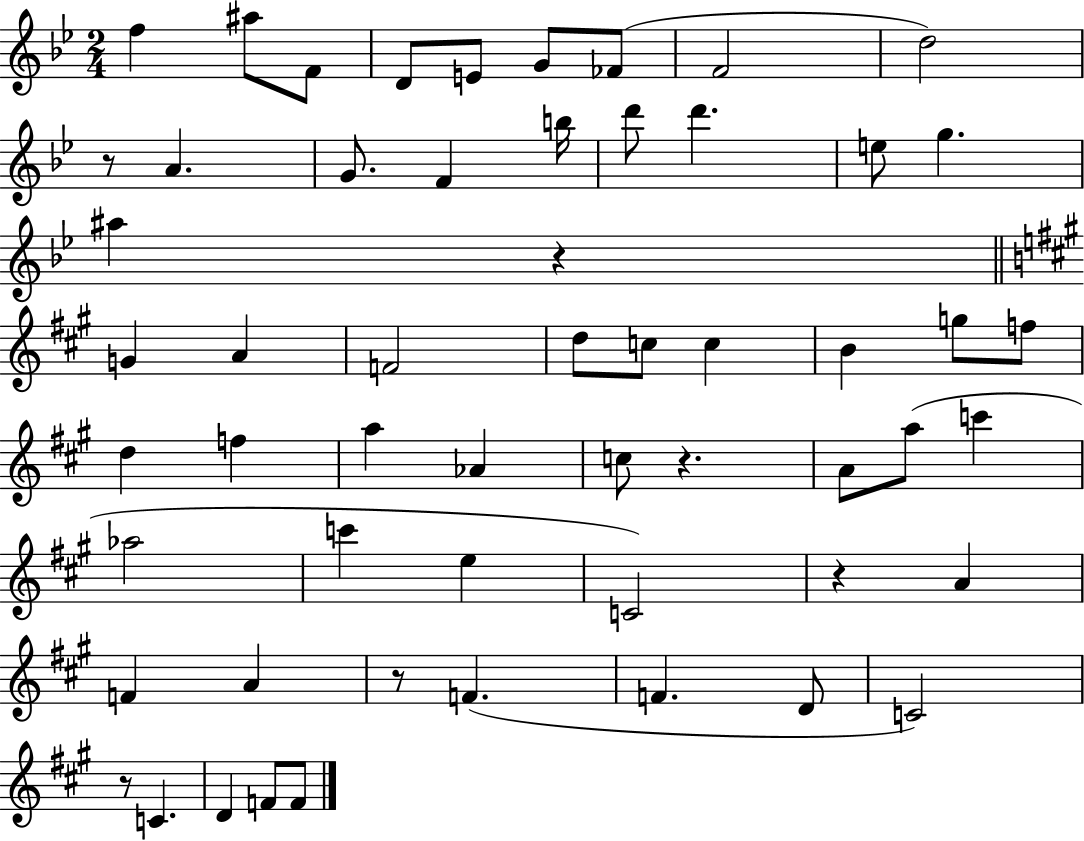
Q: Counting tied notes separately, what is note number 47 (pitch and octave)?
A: C4